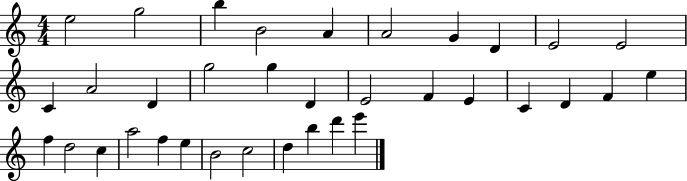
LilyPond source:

{
  \clef treble
  \numericTimeSignature
  \time 4/4
  \key c \major
  e''2 g''2 | b''4 b'2 a'4 | a'2 g'4 d'4 | e'2 e'2 | \break c'4 a'2 d'4 | g''2 g''4 d'4 | e'2 f'4 e'4 | c'4 d'4 f'4 e''4 | \break f''4 d''2 c''4 | a''2 f''4 e''4 | b'2 c''2 | d''4 b''4 d'''4 e'''4 | \break \bar "|."
}